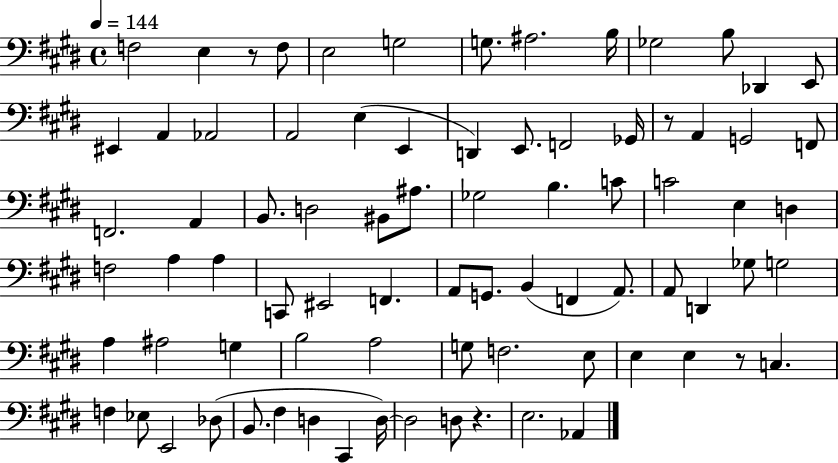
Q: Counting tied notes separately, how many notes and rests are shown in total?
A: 80